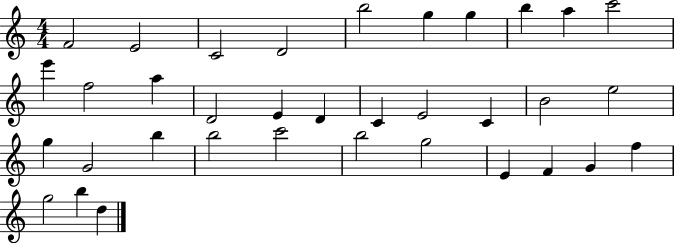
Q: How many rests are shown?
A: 0